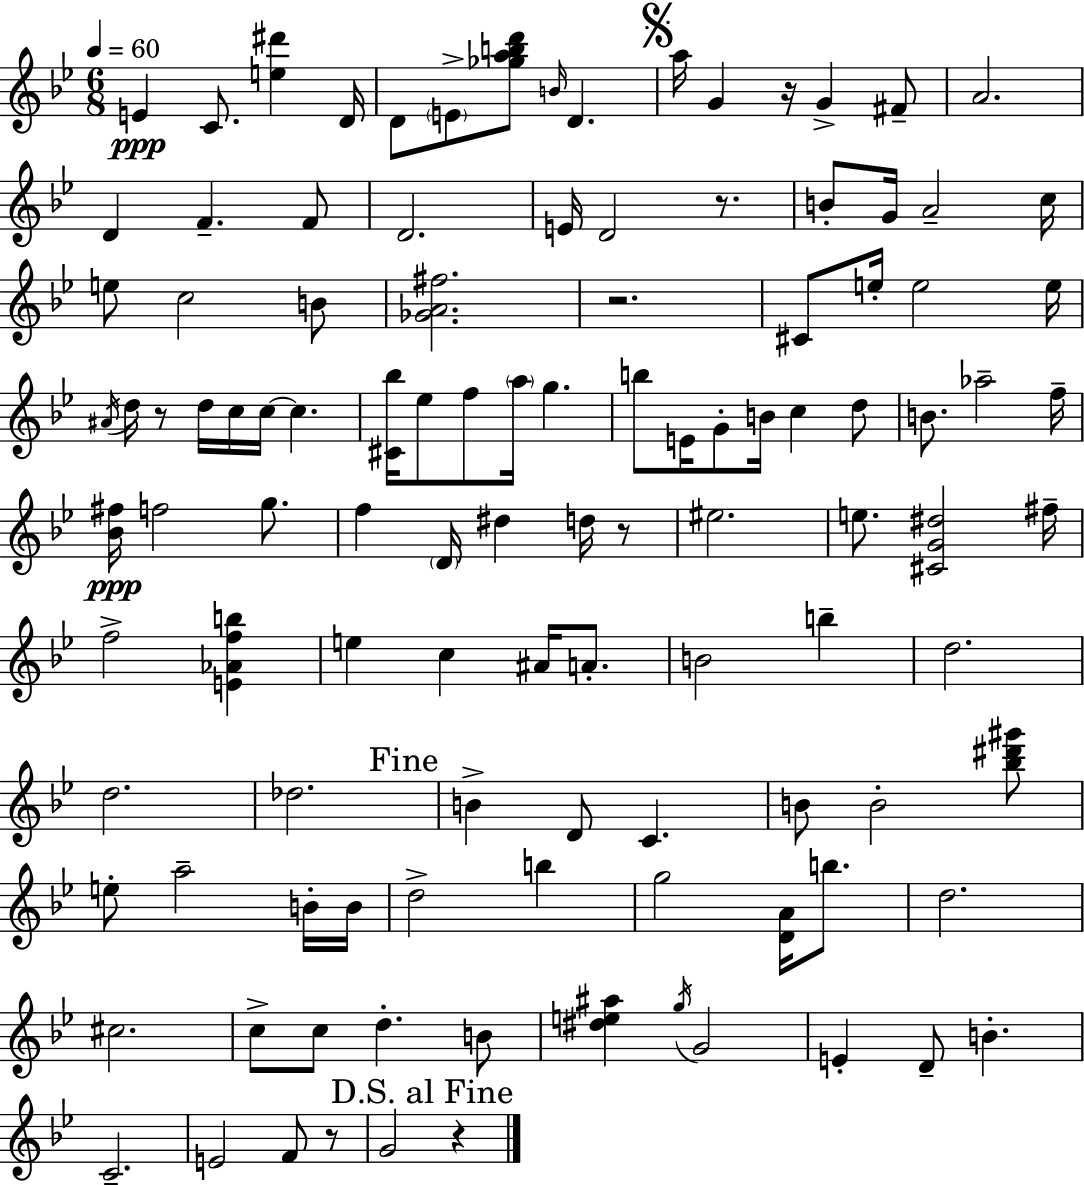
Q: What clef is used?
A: treble